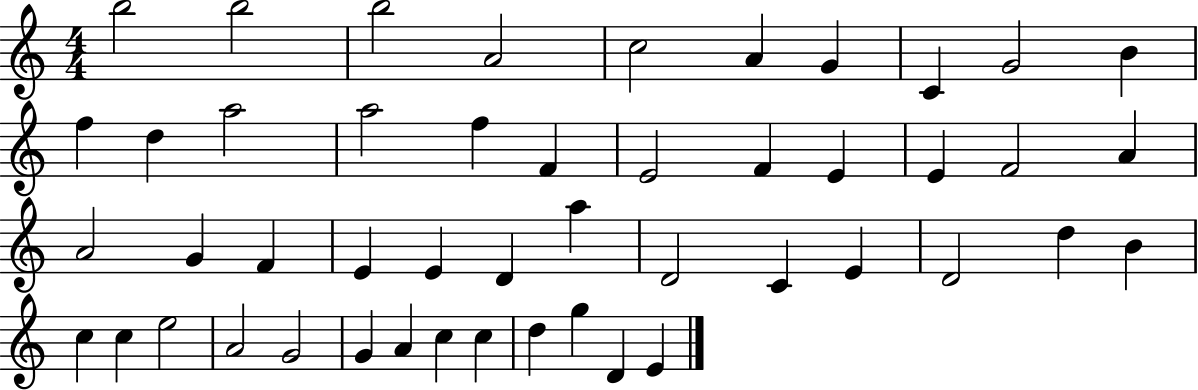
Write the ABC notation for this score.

X:1
T:
M:4/4
L:1/8
K:C
b4 b4 | b4 A4 | c4 A2 G2 | C2 G4 B2 |
f2 d2 a4 | a4 f2 F2 | E4 F2 E2 | E2 F4 A2 |
A4 G2 F2 | E2 E2 D2 a2 | D4 C2 E2 | D4 d2 B2 |
c2 c2 e4 | A4 G4 | G2 A2 c2 c2 | d2 g2 D2 E2 |]